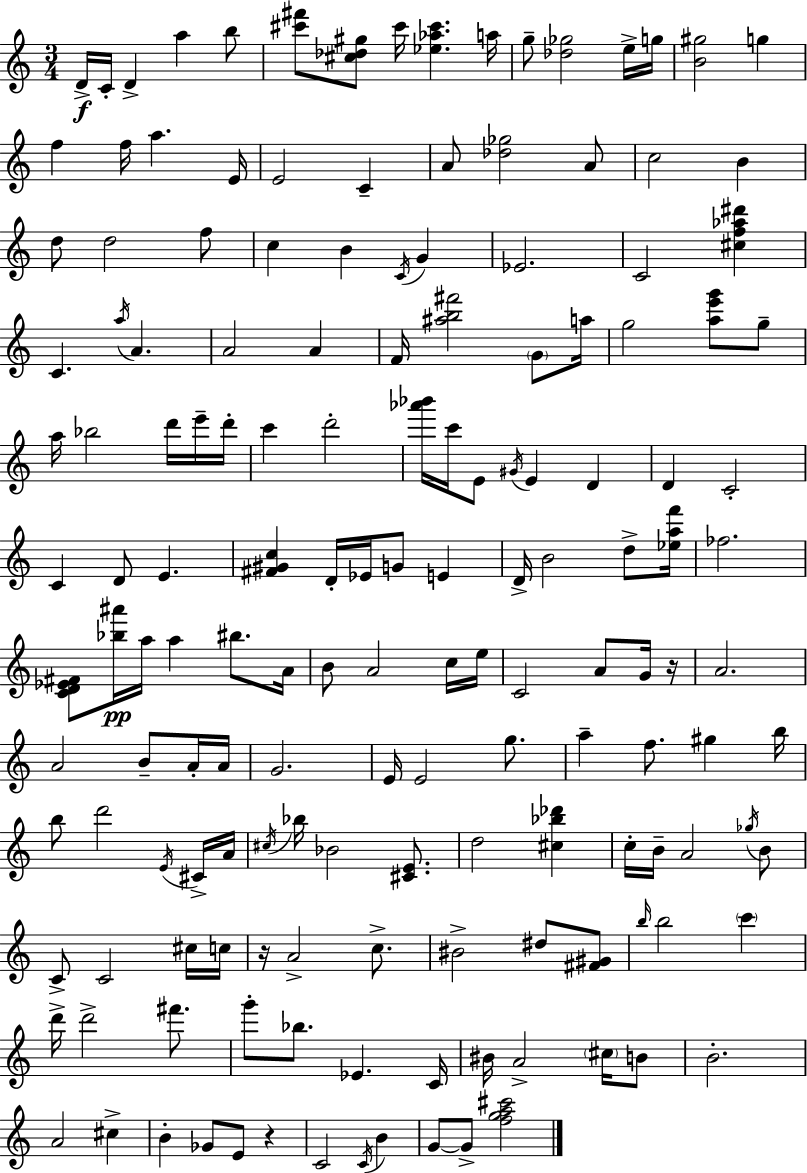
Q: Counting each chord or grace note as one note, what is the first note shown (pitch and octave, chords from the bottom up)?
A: D4